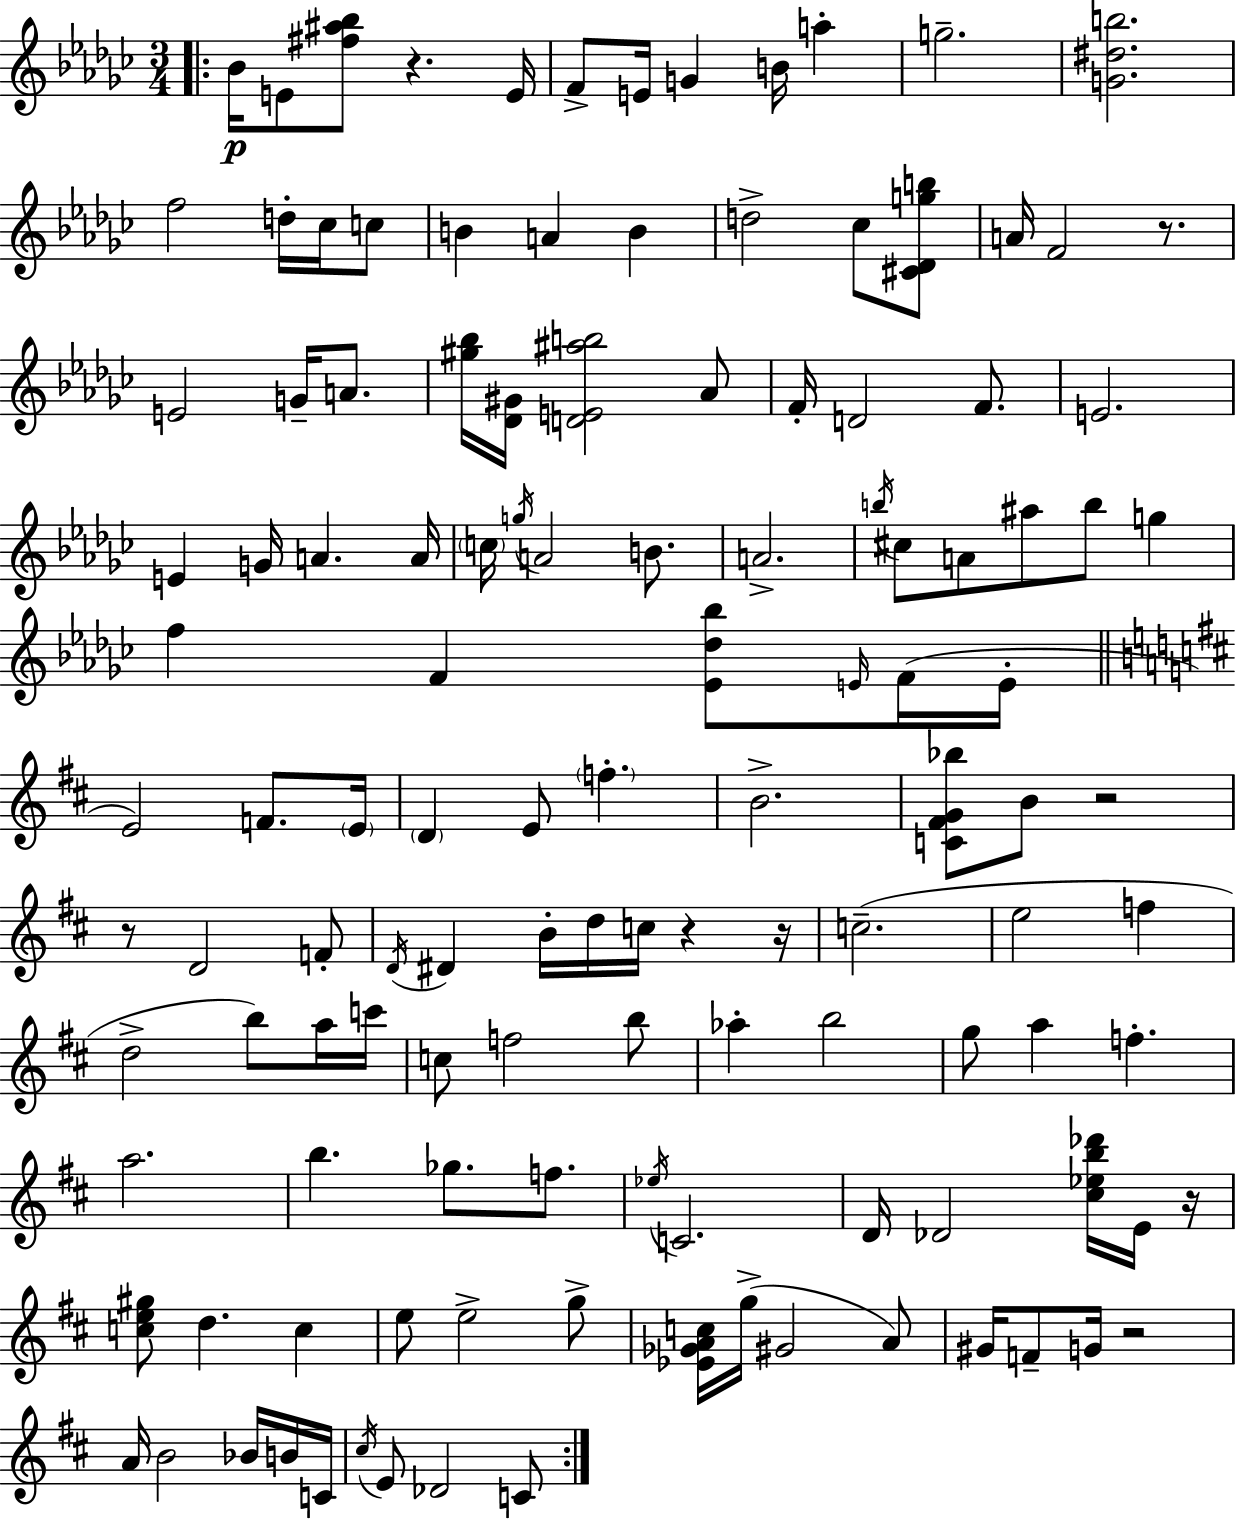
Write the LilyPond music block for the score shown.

{
  \clef treble
  \numericTimeSignature
  \time 3/4
  \key ees \minor
  \repeat volta 2 { \bar ".|:" bes'16\p e'8 <fis'' ais'' bes''>8 r4. e'16 | f'8-> e'16 g'4 b'16 a''4-. | g''2.-- | <g' dis'' b''>2. | \break f''2 d''16-. ces''16 c''8 | b'4 a'4 b'4 | d''2-> ces''8 <cis' des' g'' b''>8 | a'16 f'2 r8. | \break e'2 g'16-- a'8. | <gis'' bes''>16 <des' gis'>16 <d' e' ais'' b''>2 aes'8 | f'16-. d'2 f'8. | e'2. | \break e'4 g'16 a'4. a'16 | \parenthesize c''16 \acciaccatura { g''16 } a'2 b'8. | a'2.-> | \acciaccatura { b''16 } cis''8 a'8 ais''8 b''8 g''4 | \break f''4 f'4 <ees' des'' bes''>8 \grace { e'16 }( f'16 e'16-. | \bar "||" \break \key d \major e'2) f'8. \parenthesize e'16 | \parenthesize d'4 e'8 \parenthesize f''4.-. | b'2.-> | <c' fis' g' bes''>8 b'8 r2 | \break r8 d'2 f'8-. | \acciaccatura { d'16 } dis'4 b'16-. d''16 c''16 r4 r16 | c''2.--( | e''2 f''4 | \break d''2-> b''8) a''16 c'''16 | c''8 f''2 b''8 | aes''4-. b''2 | g''8 a''4 f''4.-. | \break a''2. | b''4. ges''8. f''8. | \acciaccatura { ees''16 } c'2. | d'16 des'2 <cis'' ees'' b'' des'''>16 e'16 r16 | \break <c'' e'' gis''>8 d''4. c''4 | e''8 e''2-> g''8-> | <ees' ges' a' c''>16 g''16->( gis'2 a'8) | gis'16 f'8-- g'16 r2 | \break a'16 b'2 bes'16 b'16 c'16 | \acciaccatura { cis''16 } e'8 des'2 c'8 | }
}